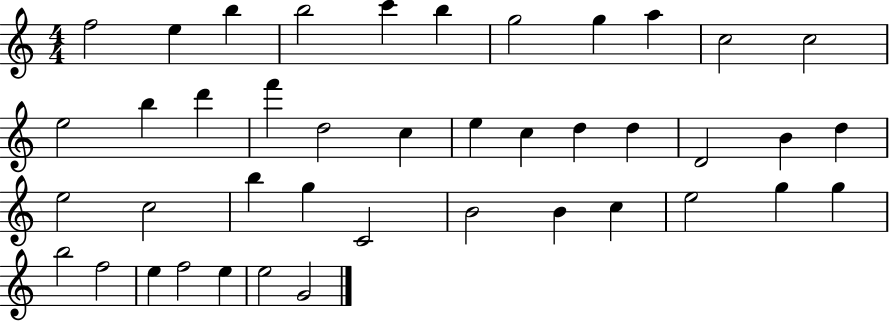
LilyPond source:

{
  \clef treble
  \numericTimeSignature
  \time 4/4
  \key c \major
  f''2 e''4 b''4 | b''2 c'''4 b''4 | g''2 g''4 a''4 | c''2 c''2 | \break e''2 b''4 d'''4 | f'''4 d''2 c''4 | e''4 c''4 d''4 d''4 | d'2 b'4 d''4 | \break e''2 c''2 | b''4 g''4 c'2 | b'2 b'4 c''4 | e''2 g''4 g''4 | \break b''2 f''2 | e''4 f''2 e''4 | e''2 g'2 | \bar "|."
}